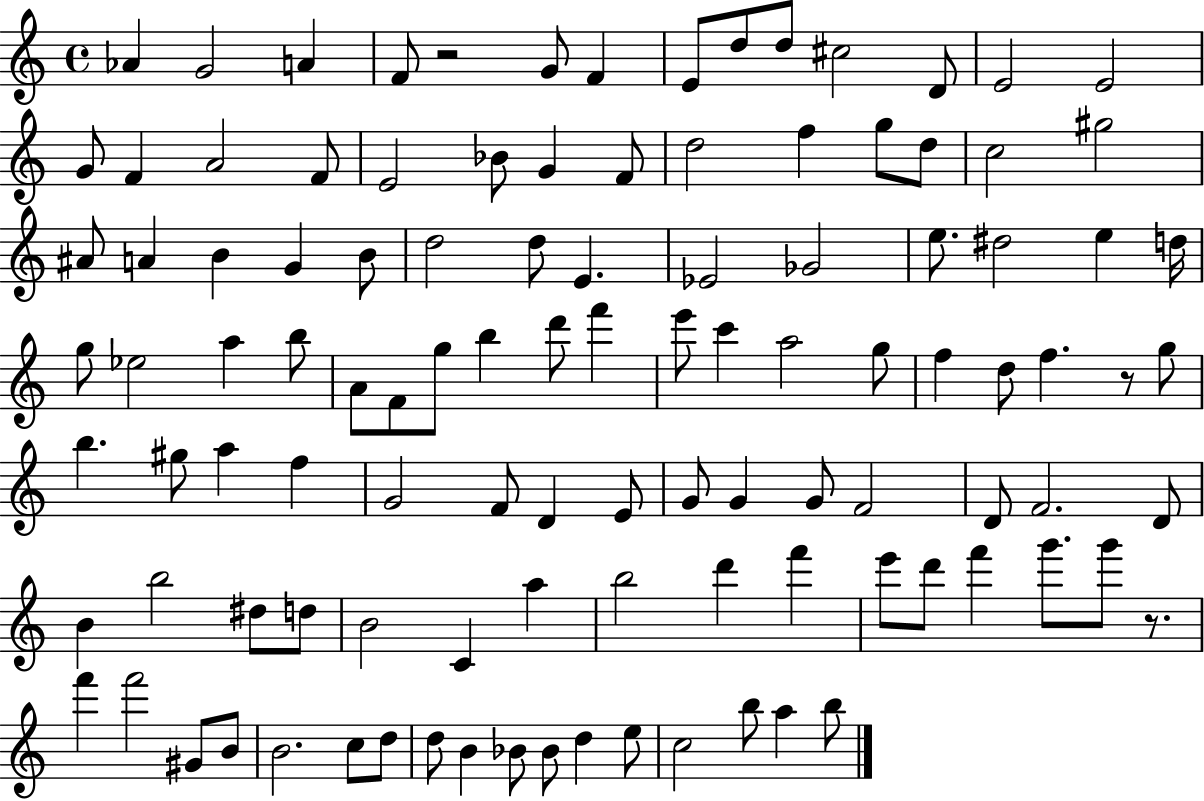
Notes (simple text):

Ab4/q G4/h A4/q F4/e R/h G4/e F4/q E4/e D5/e D5/e C#5/h D4/e E4/h E4/h G4/e F4/q A4/h F4/e E4/h Bb4/e G4/q F4/e D5/h F5/q G5/e D5/e C5/h G#5/h A#4/e A4/q B4/q G4/q B4/e D5/h D5/e E4/q. Eb4/h Gb4/h E5/e. D#5/h E5/q D5/s G5/e Eb5/h A5/q B5/e A4/e F4/e G5/e B5/q D6/e F6/q E6/e C6/q A5/h G5/e F5/q D5/e F5/q. R/e G5/e B5/q. G#5/e A5/q F5/q G4/h F4/e D4/q E4/e G4/e G4/q G4/e F4/h D4/e F4/h. D4/e B4/q B5/h D#5/e D5/e B4/h C4/q A5/q B5/h D6/q F6/q E6/e D6/e F6/q G6/e. G6/e R/e. F6/q F6/h G#4/e B4/e B4/h. C5/e D5/e D5/e B4/q Bb4/e Bb4/e D5/q E5/e C5/h B5/e A5/q B5/e